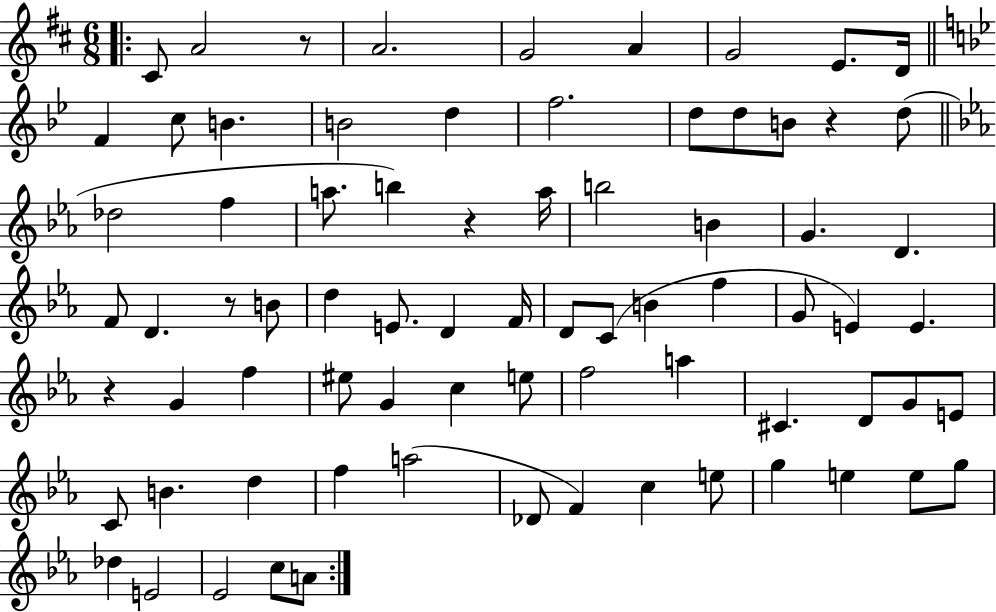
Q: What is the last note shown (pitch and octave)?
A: A4